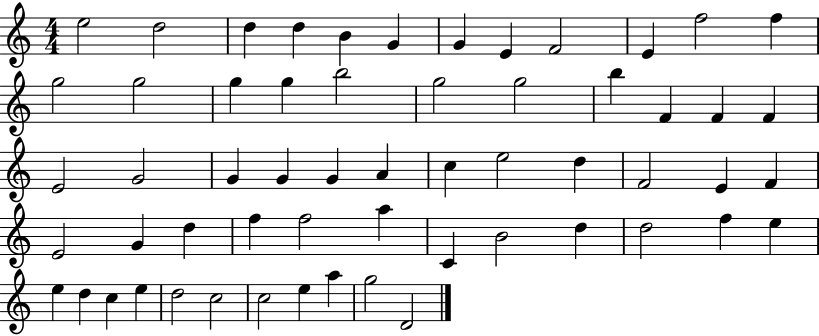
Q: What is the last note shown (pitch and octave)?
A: D4